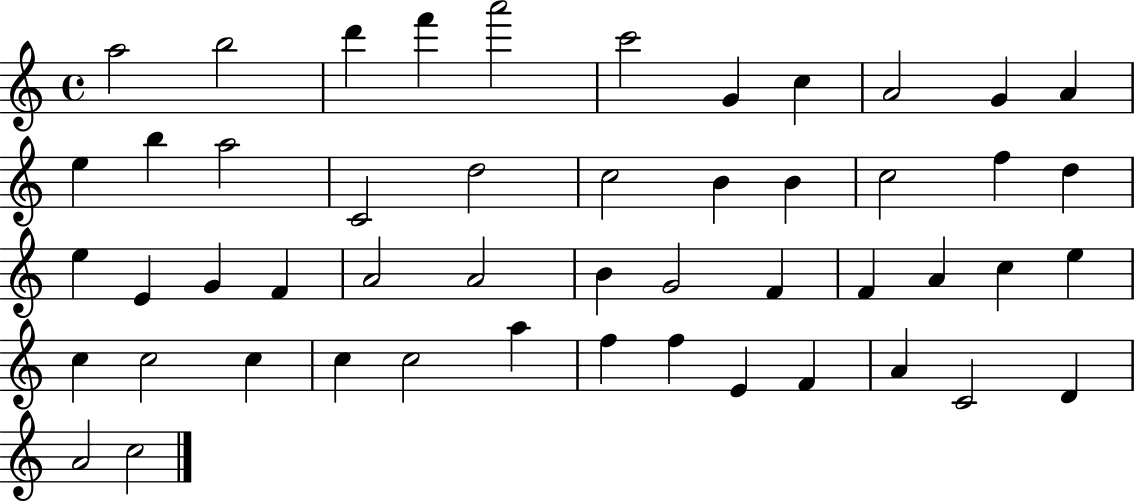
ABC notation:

X:1
T:
M:C
L:1/8
K:C
a4 b4 | d'2 f'2 a'4 | c'4 G2 c2 | A4 G2 A2 |
e2 b2 a4 | C4 d4 | c4 B2 B2 | c4 f2 d2 |
e2 E2 G2 F2 | A4 A4 | B2 G4 F2 | F2 A2 c2 e2 |
c2 c4 c2 | c2 c4 a2 | f2 f2 E2 F2 | A2 C4 D2 |
A4 c4 |]